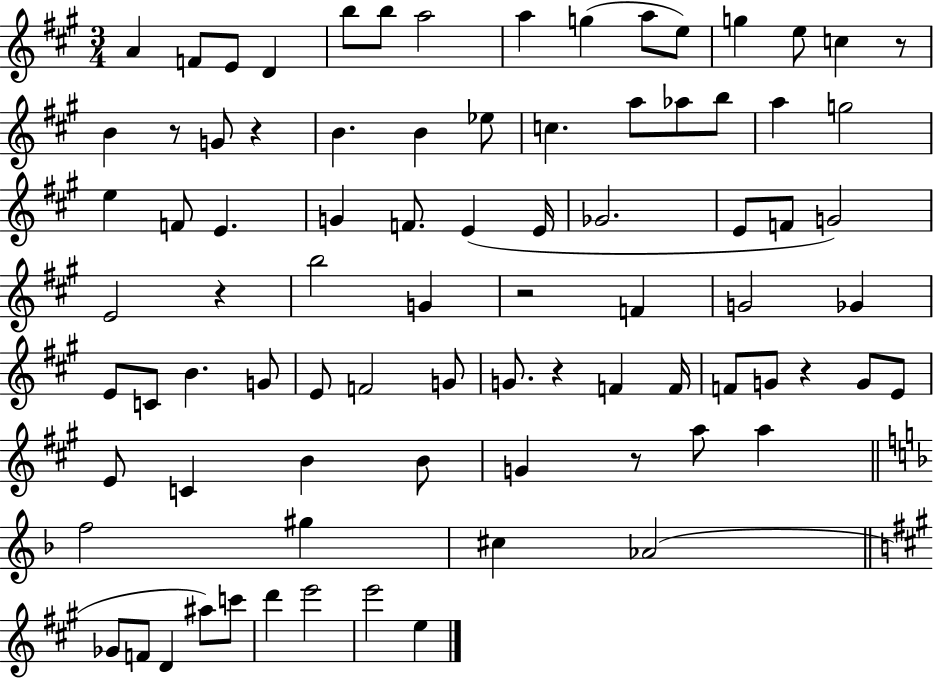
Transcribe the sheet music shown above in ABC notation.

X:1
T:
M:3/4
L:1/8
K:A
A2 =F E D2 | b b a4 | a2 (=g2 a e) | =g2 e =c2 z |
B2 z =G z2 | B3 B2 _e | =c3 a _a b | a2 =g4 |
e2 =F E3 | =G2 =F3/2 (E2 E/2 | _G6 | E =F =G4) |
E4 z2 | b4 =G2 | z4 =F2 | =G4 _G2 |
E =C B3 =G | E =F4 =G | =G3/2 z2 =F2 =F/2 | =F =G z2 =G E |
E =C2 B2 B | =G2 z a a2 ||
K:F
f4 ^g2 | ^c2 (_A4 ||
K:A
_G =F D2 ^a) =c' | d'2 e'4 | e'4 e2 |]